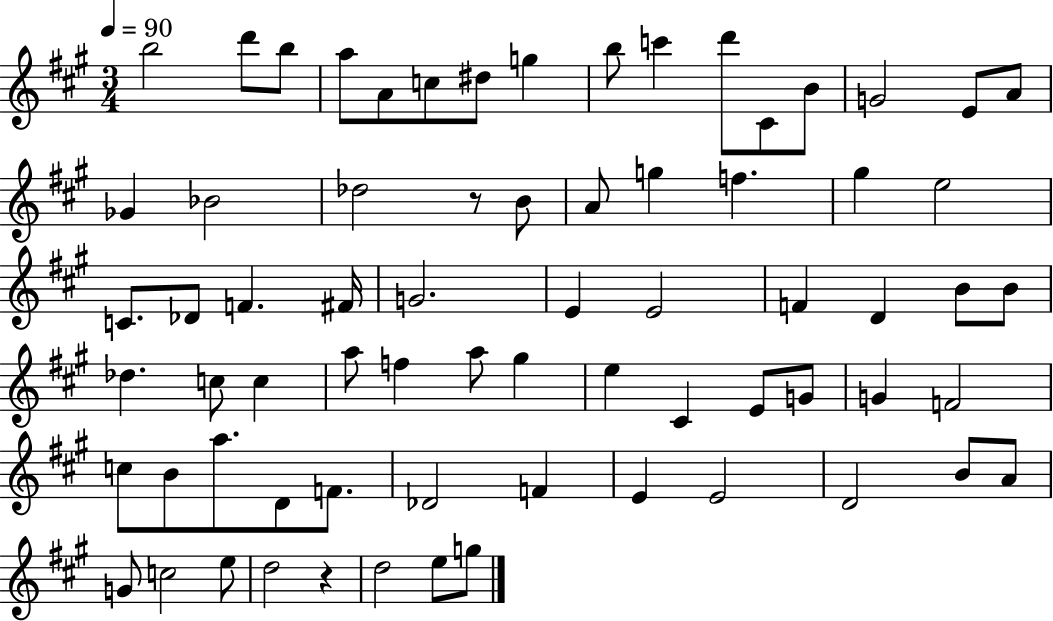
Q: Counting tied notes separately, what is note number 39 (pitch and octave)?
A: C5